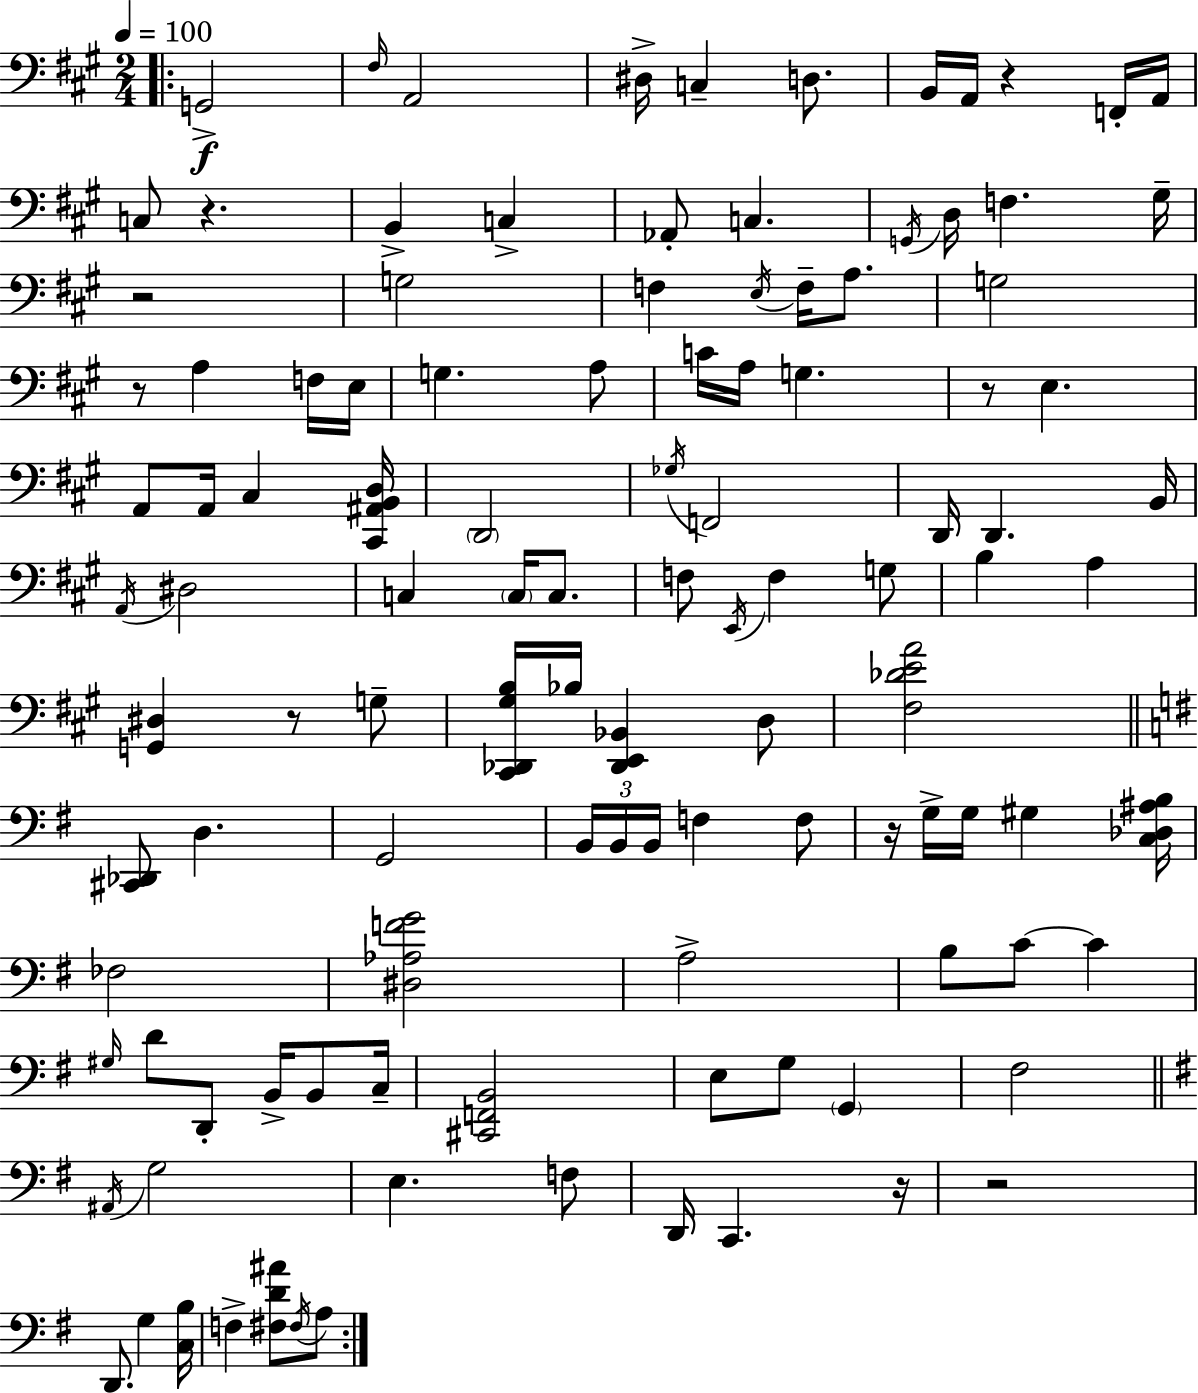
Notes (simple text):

G2/h {F#3/s} A2/h D#3/s C3/q D3/e. B2/s A2/s R/q F2/s A2/s C3/e R/q. B2/q C3/q Ab2/e C3/q. {G2/s} D3/s F3/q. G#3/s R/h G3/h F3/q {E3/s} F3/s A3/e. G3/h R/e A3/q F3/s E3/s G3/q. A3/e C4/s A3/s G3/q. R/e E3/q. A2/e A2/s C#3/q [C#2,A#2,B2,D3]/s D2/h {Gb3/s} F2/h D2/s D2/q. B2/s {A2/s} D#3/h C3/q C3/s C3/e. F3/e {E2/s} F3/q G3/e B3/q A3/q [G2,D#3]/q R/e G3/e [C#2,Db2,G#3,B3]/s Bb3/s [Db2,E2,Bb2]/q D3/e [F#3,Db4,E4,A4]/h [C#2,Db2]/e D3/q. G2/h 3(B2/s B2/s B2/s) F3/q F3/e R/s G3/s G3/s G#3/q [C3,Db3,A#3,B3]/s Fb3/h [D#3,Ab3,F4,G4]/h A3/h B3/e C4/e C4/q {G#3/s} D4/e D2/e B2/s B2/e C3/s [C#2,F2,B2]/h E3/e G3/e G2/q F#3/h {A#2/s} G3/h E3/q. F3/e D2/s C2/q. R/s R/h D2/e. G3/q [C3,B3]/s F3/q [F#3,D4,A#4]/e {F#3/s} A3/e